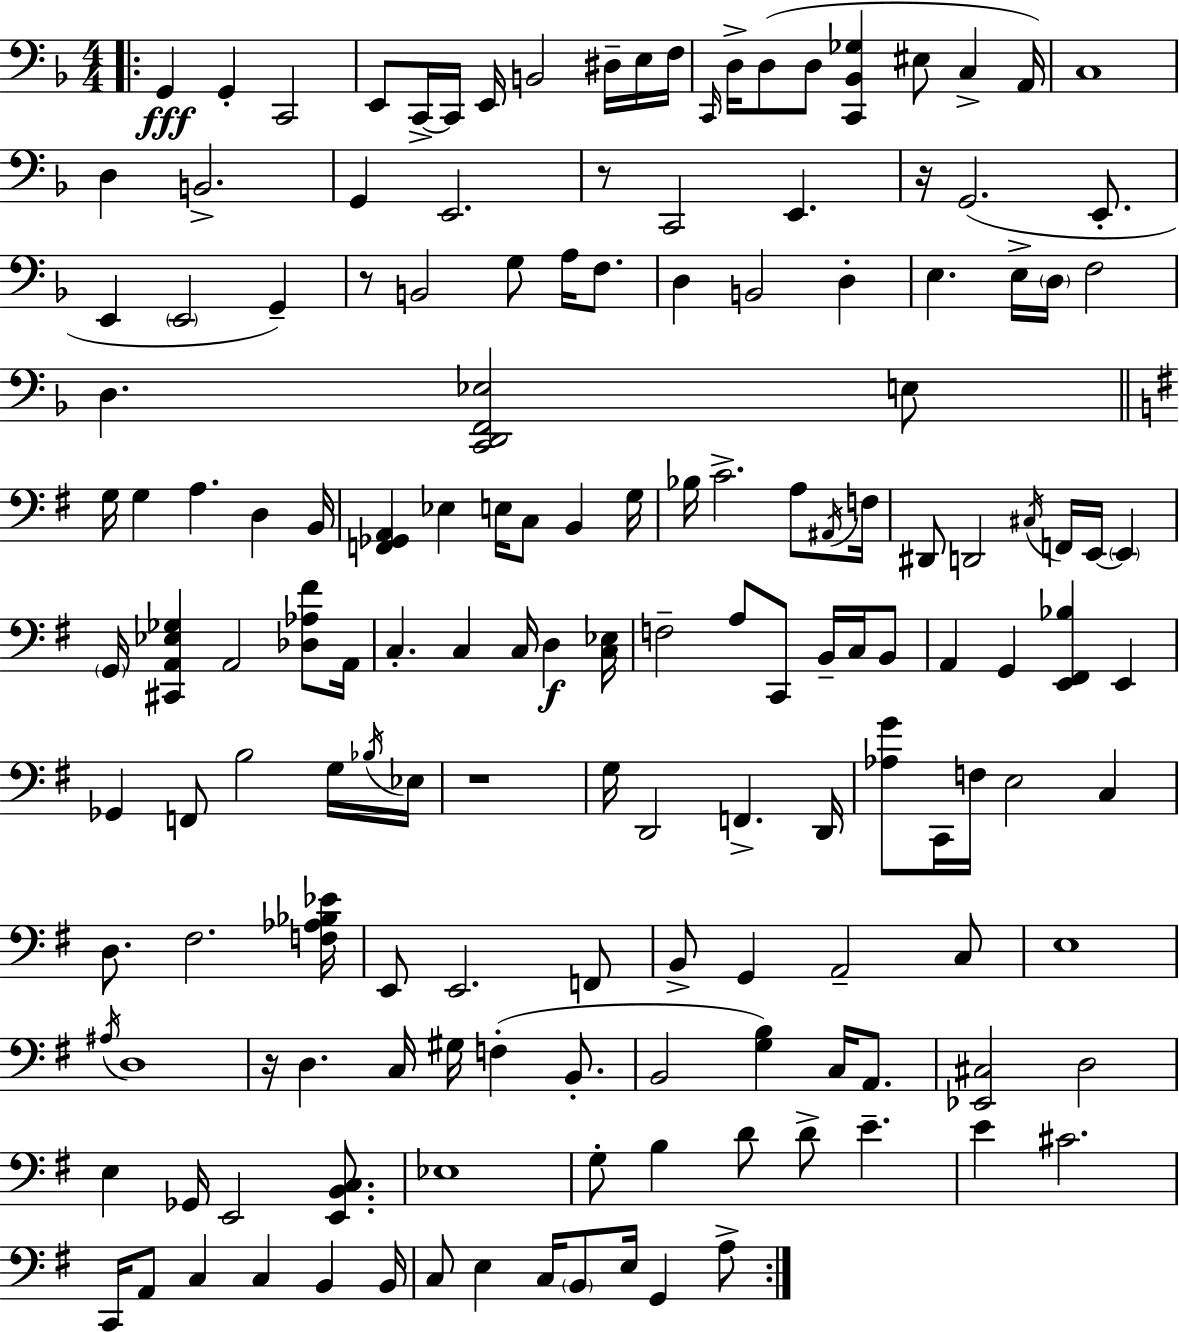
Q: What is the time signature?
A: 4/4